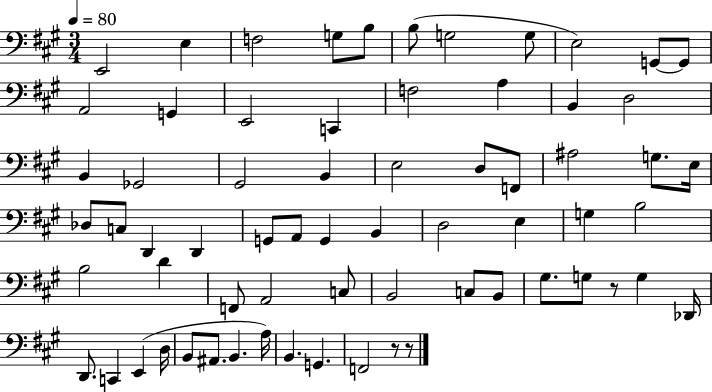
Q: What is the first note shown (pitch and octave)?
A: E2